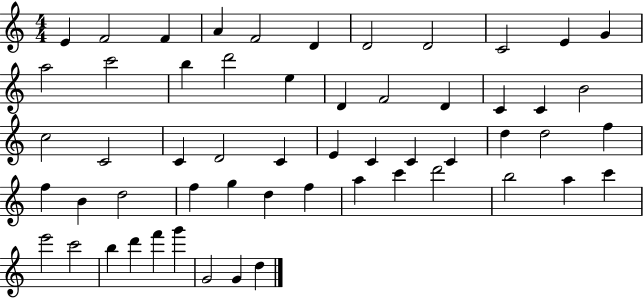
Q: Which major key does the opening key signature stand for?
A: C major